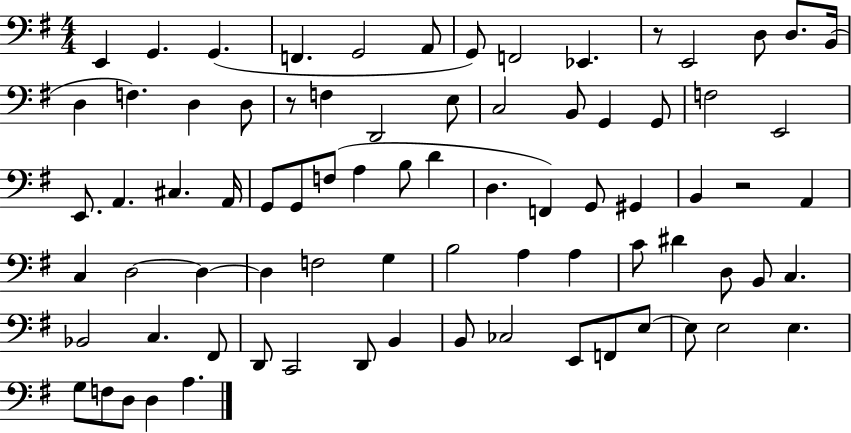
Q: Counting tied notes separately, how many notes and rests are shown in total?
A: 79